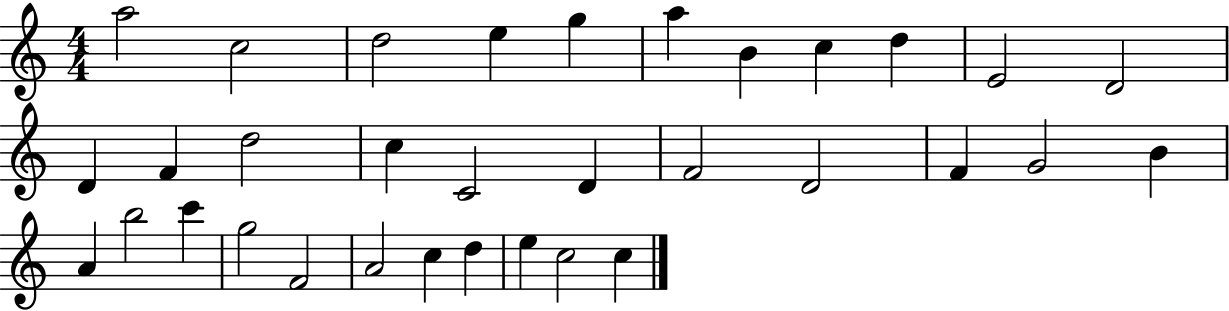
X:1
T:
M:4/4
L:1/8
K:C
a4 c4 | d4 e2 g2 | a2 B2 c2 d2 | E4 D4 |
D2 F2 d4 | c2 C4 D2 | F4 D4 | F2 G4 B2 |
A2 b4 c'2 | g4 F4 | A4 c2 d2 | e2 c4 c2 |]